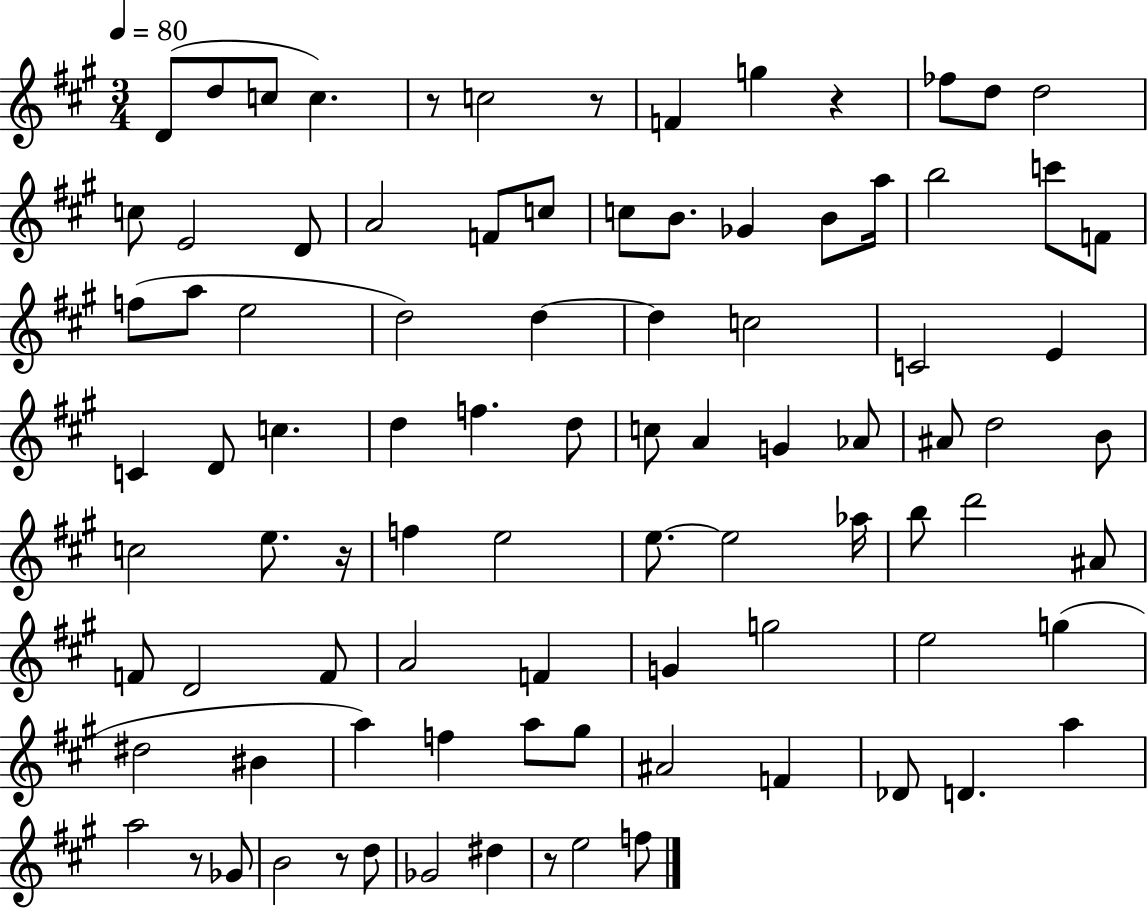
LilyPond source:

{
  \clef treble
  \numericTimeSignature
  \time 3/4
  \key a \major
  \tempo 4 = 80
  d'8( d''8 c''8 c''4.) | r8 c''2 r8 | f'4 g''4 r4 | fes''8 d''8 d''2 | \break c''8 e'2 d'8 | a'2 f'8 c''8 | c''8 b'8. ges'4 b'8 a''16 | b''2 c'''8 f'8 | \break f''8( a''8 e''2 | d''2) d''4~ | d''4 c''2 | c'2 e'4 | \break c'4 d'8 c''4. | d''4 f''4. d''8 | c''8 a'4 g'4 aes'8 | ais'8 d''2 b'8 | \break c''2 e''8. r16 | f''4 e''2 | e''8.~ e''2 aes''16 | b''8 d'''2 ais'8 | \break f'8 d'2 f'8 | a'2 f'4 | g'4 g''2 | e''2 g''4( | \break dis''2 bis'4 | a''4) f''4 a''8 gis''8 | ais'2 f'4 | des'8 d'4. a''4 | \break a''2 r8 ges'8 | b'2 r8 d''8 | ges'2 dis''4 | r8 e''2 f''8 | \break \bar "|."
}